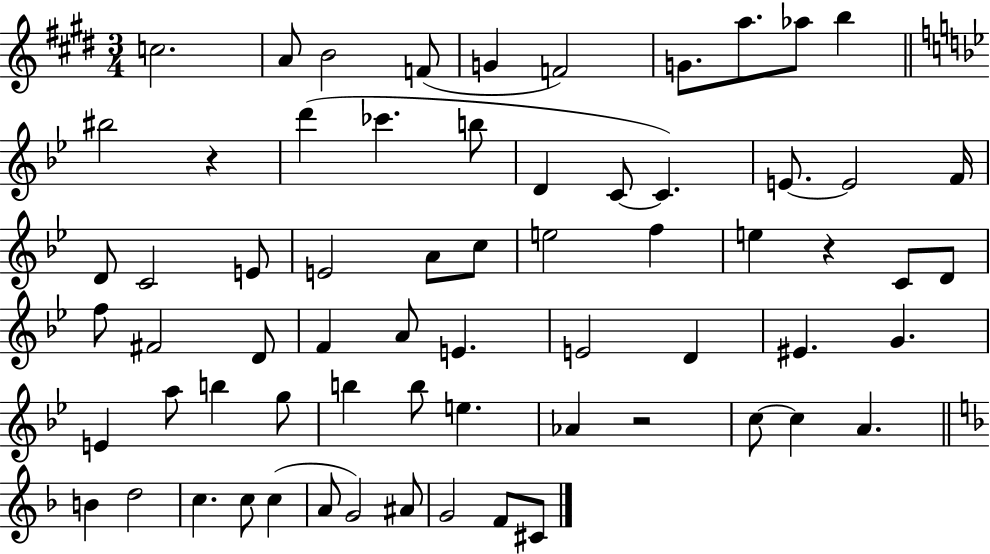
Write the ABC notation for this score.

X:1
T:
M:3/4
L:1/8
K:E
=c6 | A B4 (=F | =G2 =F4) | =G3/2 a3/2 _a b2 ||
K:Gm
^b4 z2 | (d'2 _c'3 =b | D2 C- C3) | =E3/2- =E4 F/2 |
D C4 =E | =E4 A c | =e4 f2 | =e2 z2 C D |
f ^F4 D | F2 A =E3 | =E4 D2 | ^E3 G3 |
=E2 a =b2 g | =b2 =b =e3 | _A2 z4 | c- c2 A3 ||
K:Dm
=B2 d4 | c3 c (c2 | A G4) ^A | G4 F ^C |]